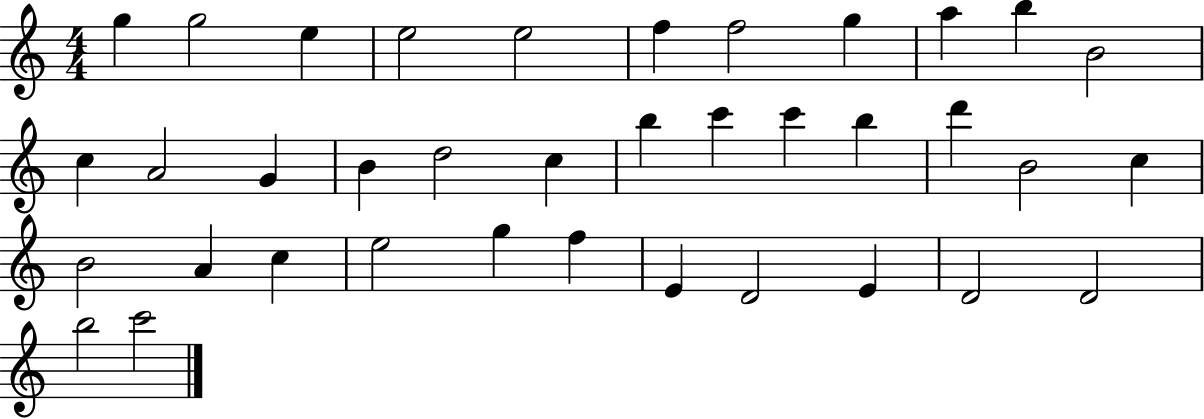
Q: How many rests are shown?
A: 0